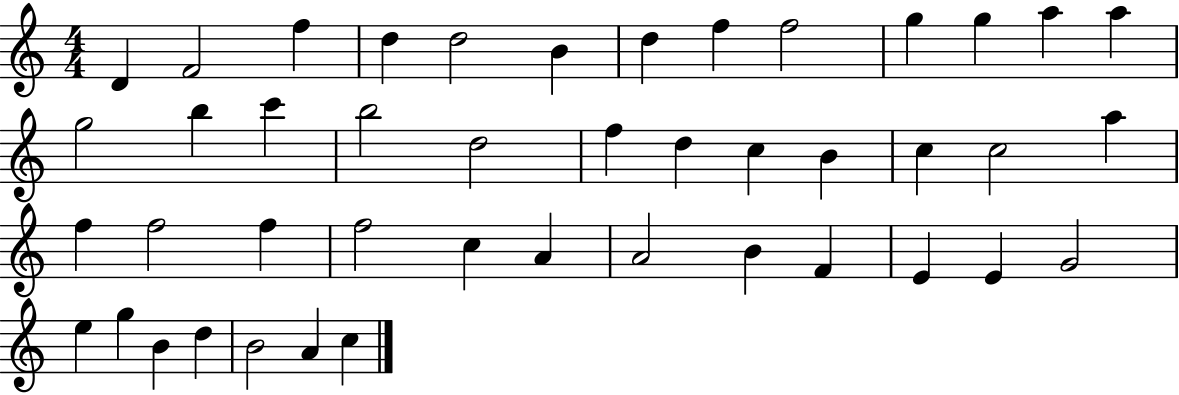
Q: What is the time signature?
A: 4/4